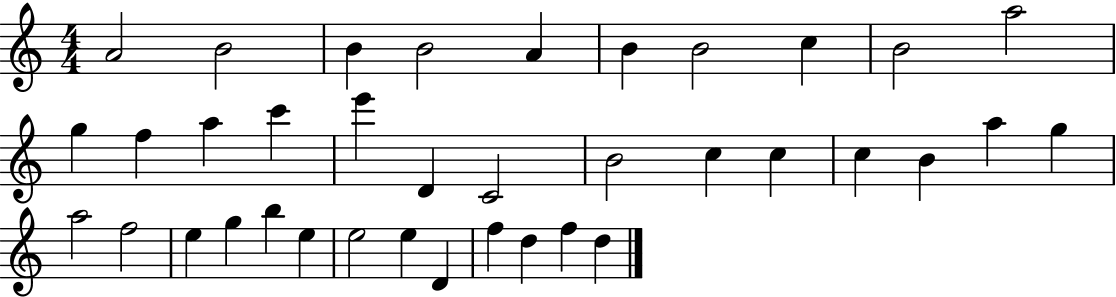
{
  \clef treble
  \numericTimeSignature
  \time 4/4
  \key c \major
  a'2 b'2 | b'4 b'2 a'4 | b'4 b'2 c''4 | b'2 a''2 | \break g''4 f''4 a''4 c'''4 | e'''4 d'4 c'2 | b'2 c''4 c''4 | c''4 b'4 a''4 g''4 | \break a''2 f''2 | e''4 g''4 b''4 e''4 | e''2 e''4 d'4 | f''4 d''4 f''4 d''4 | \break \bar "|."
}